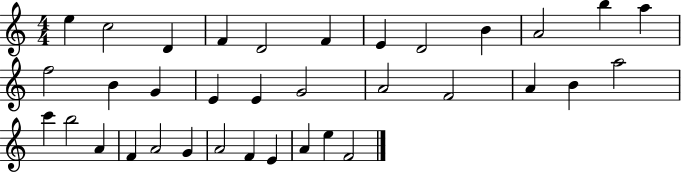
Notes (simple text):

E5/q C5/h D4/q F4/q D4/h F4/q E4/q D4/h B4/q A4/h B5/q A5/q F5/h B4/q G4/q E4/q E4/q G4/h A4/h F4/h A4/q B4/q A5/h C6/q B5/h A4/q F4/q A4/h G4/q A4/h F4/q E4/q A4/q E5/q F4/h